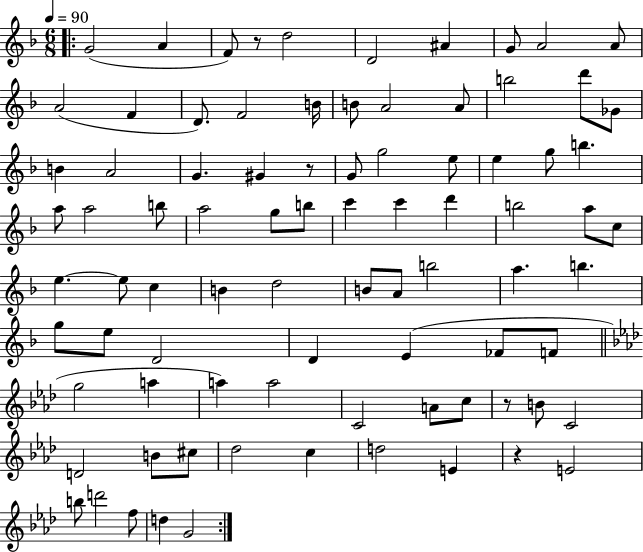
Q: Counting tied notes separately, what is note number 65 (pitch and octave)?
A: A4